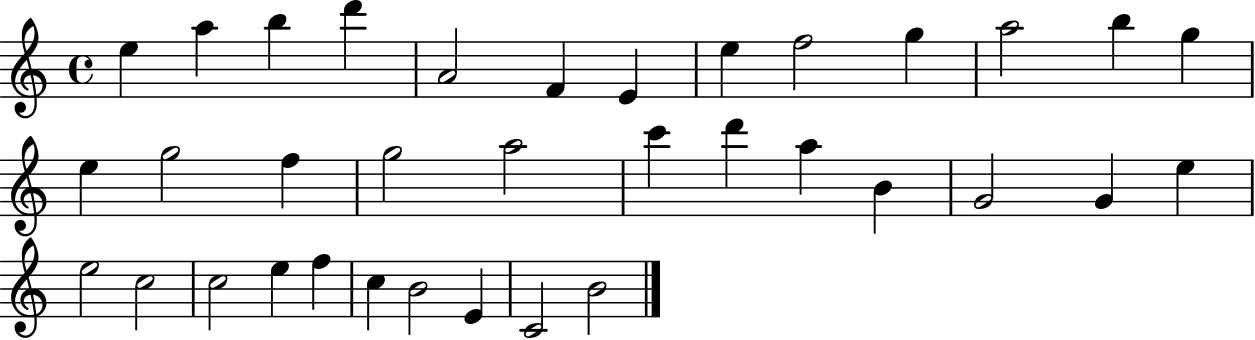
{
  \clef treble
  \time 4/4
  \defaultTimeSignature
  \key c \major
  e''4 a''4 b''4 d'''4 | a'2 f'4 e'4 | e''4 f''2 g''4 | a''2 b''4 g''4 | \break e''4 g''2 f''4 | g''2 a''2 | c'''4 d'''4 a''4 b'4 | g'2 g'4 e''4 | \break e''2 c''2 | c''2 e''4 f''4 | c''4 b'2 e'4 | c'2 b'2 | \break \bar "|."
}